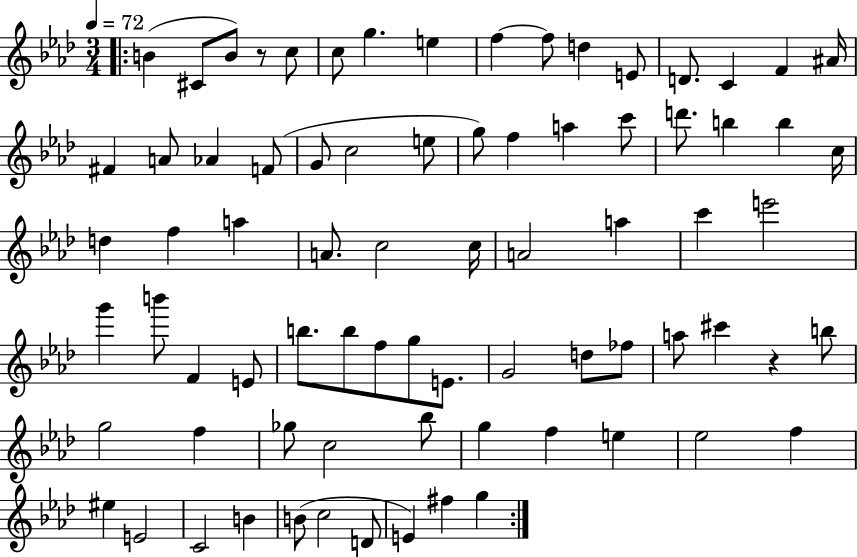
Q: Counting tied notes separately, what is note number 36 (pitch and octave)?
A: C5